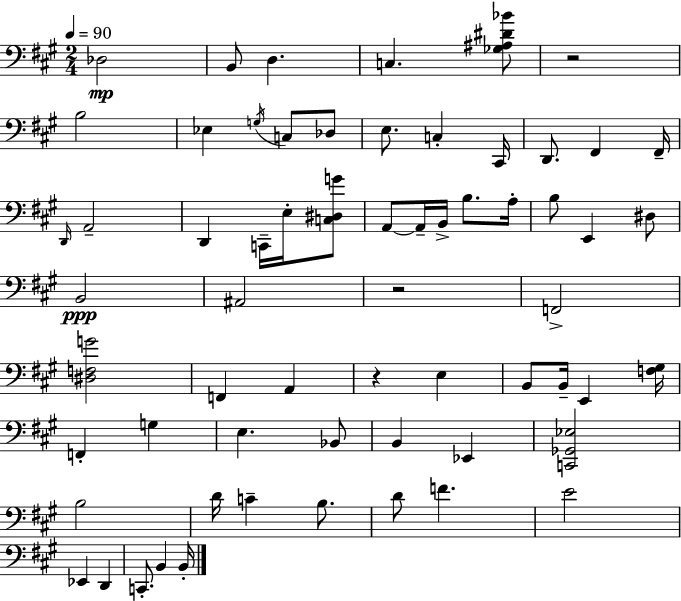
X:1
T:
M:2/4
L:1/8
Q:1/4=90
K:A clef=bass
!mp!_D,4 | B,, D,3 | =C,3 [_G,^A,^D_B] | z4 |
B,4 | _E,2 {/=G,/2} =C, _D, | E,3/2 .=C,2 ^C,,/2 | D,,3/2 F,,2 !tenuto!F,,/2 |
{D,,/2} !tenuto!A,,4 | D,,2 !tenuto!=C,,/2 .E,/2 [=C,^D,=G] | A,,- !tenuto!A,,/2 !accent!B,,/2 B,3/2 .A,/2 | B, E,,2 ^D, |
!ppp!B,,4 | ^A,,4 | z4 | !accent!=F,,4 |
[^D,=F,=G]4 | =F,,2 A,,2 | z2 E,2 | B,, !tenuto!B,,/2 E,,2 [=F,G,]/2 |
.=F,,2 =G,2 | E,3 _B,, | B,,2 _E,,2 | [=C,,_G,,_E,]4 |
B,4 | D/2 !tenuto!=C2 B,3/2 | D =F3 | E4 |
_E,,2 D,,2 | .=C,,3/2 B,,2 .B,,/2 |]